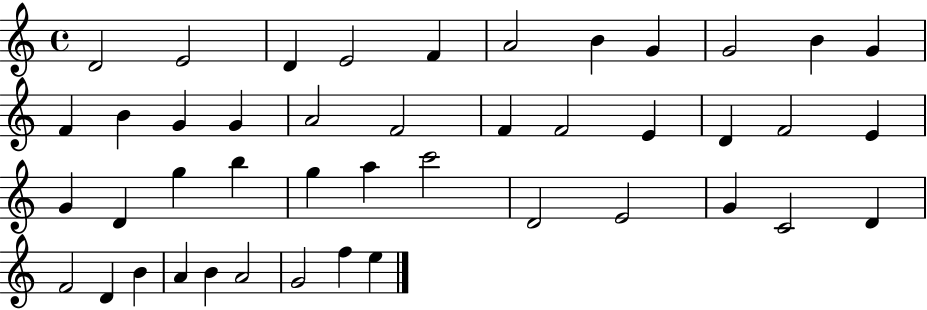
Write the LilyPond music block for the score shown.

{
  \clef treble
  \time 4/4
  \defaultTimeSignature
  \key c \major
  d'2 e'2 | d'4 e'2 f'4 | a'2 b'4 g'4 | g'2 b'4 g'4 | \break f'4 b'4 g'4 g'4 | a'2 f'2 | f'4 f'2 e'4 | d'4 f'2 e'4 | \break g'4 d'4 g''4 b''4 | g''4 a''4 c'''2 | d'2 e'2 | g'4 c'2 d'4 | \break f'2 d'4 b'4 | a'4 b'4 a'2 | g'2 f''4 e''4 | \bar "|."
}